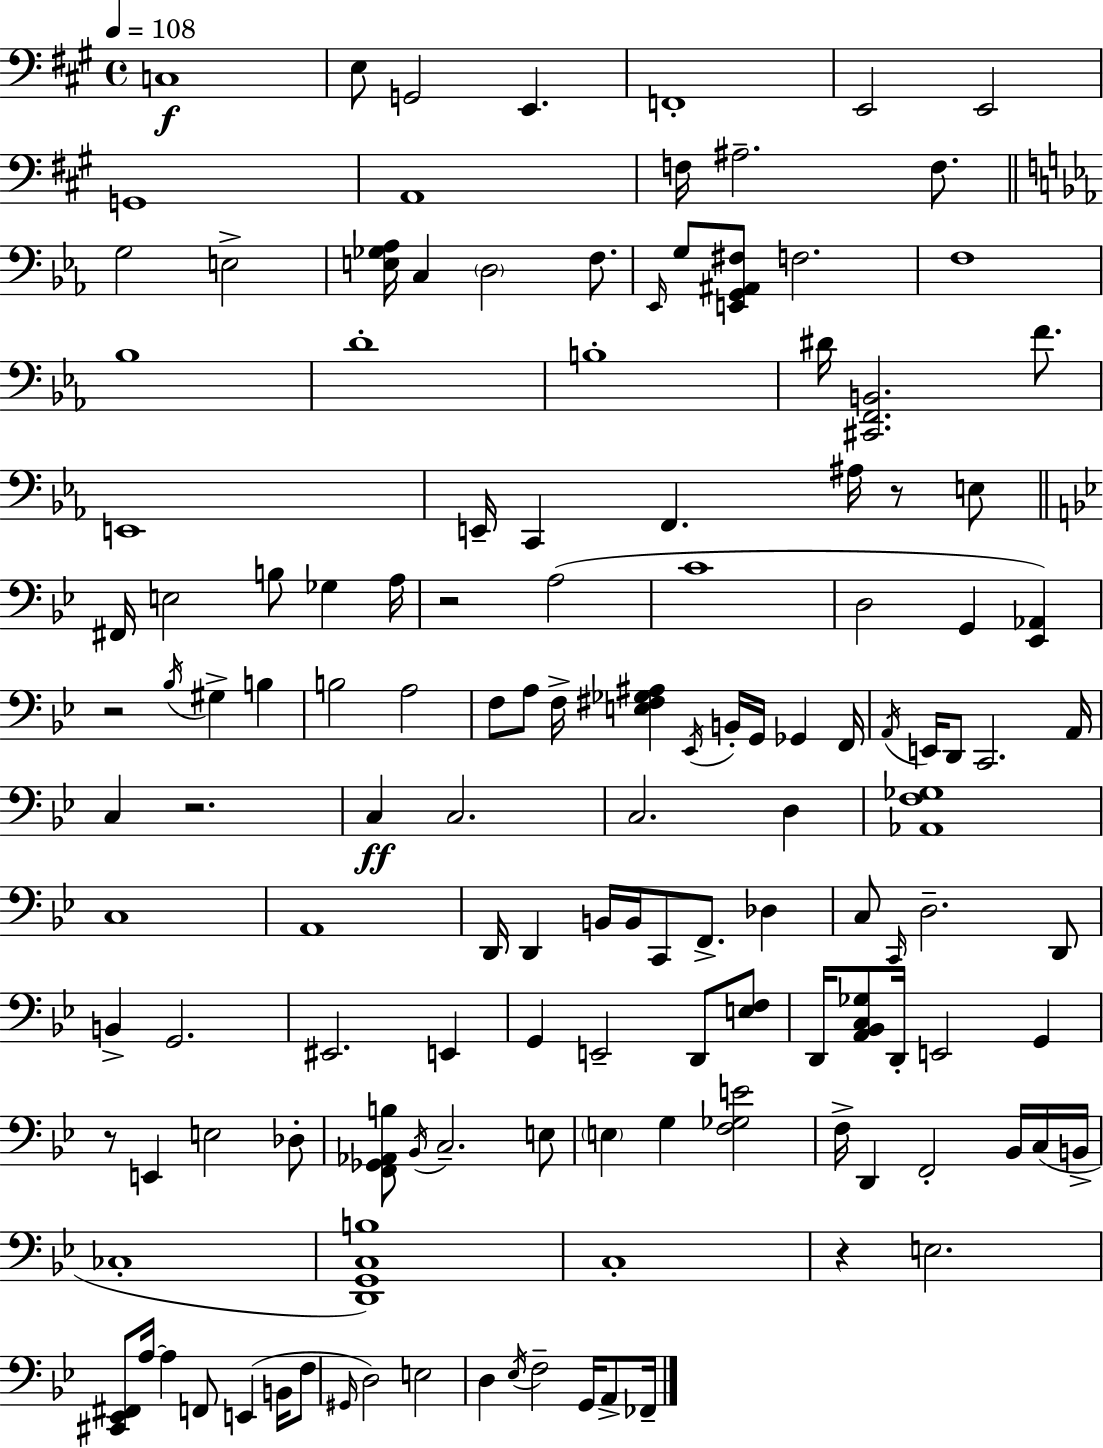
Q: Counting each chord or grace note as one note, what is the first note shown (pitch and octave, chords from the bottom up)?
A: C3